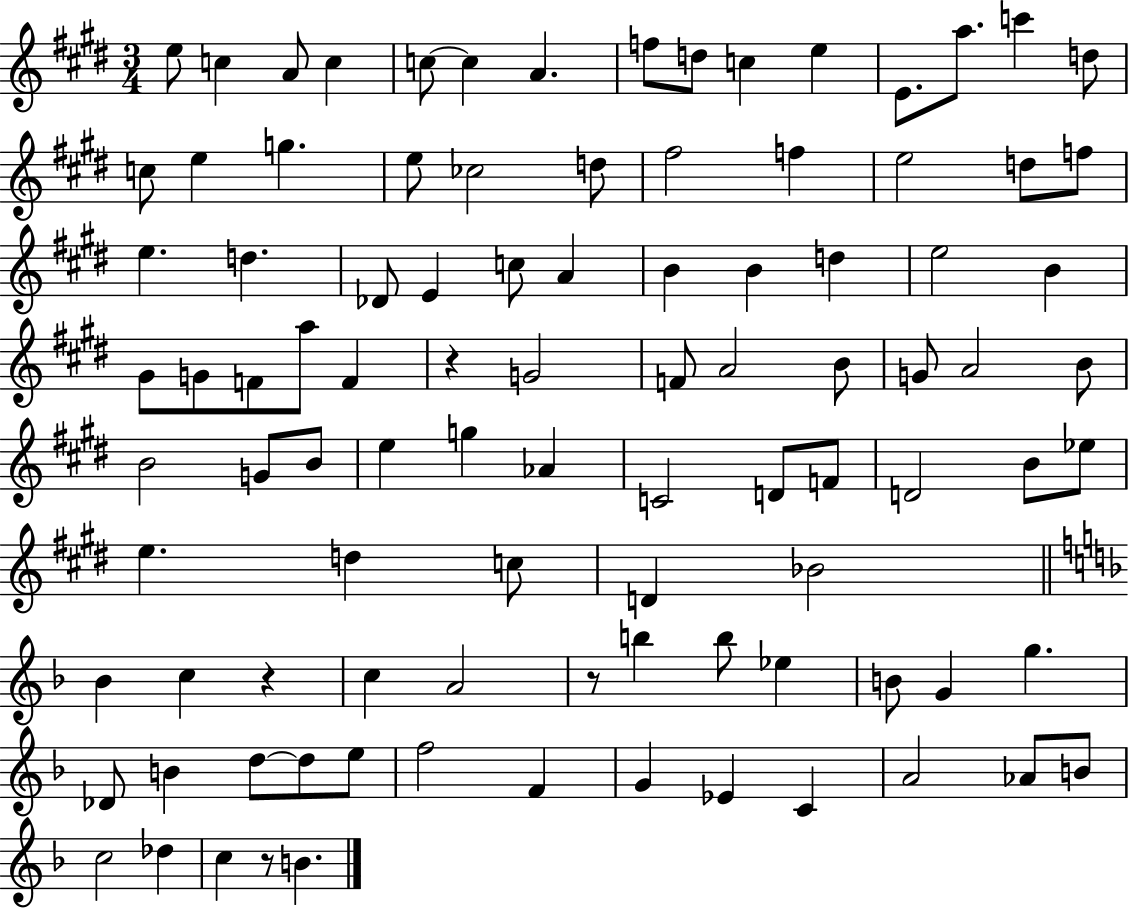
E5/e C5/q A4/e C5/q C5/e C5/q A4/q. F5/e D5/e C5/q E5/q E4/e. A5/e. C6/q D5/e C5/e E5/q G5/q. E5/e Cb5/h D5/e F#5/h F5/q E5/h D5/e F5/e E5/q. D5/q. Db4/e E4/q C5/e A4/q B4/q B4/q D5/q E5/h B4/q G#4/e G4/e F4/e A5/e F4/q R/q G4/h F4/e A4/h B4/e G4/e A4/h B4/e B4/h G4/e B4/e E5/q G5/q Ab4/q C4/h D4/e F4/e D4/h B4/e Eb5/e E5/q. D5/q C5/e D4/q Bb4/h Bb4/q C5/q R/q C5/q A4/h R/e B5/q B5/e Eb5/q B4/e G4/q G5/q. Db4/e B4/q D5/e D5/e E5/e F5/h F4/q G4/q Eb4/q C4/q A4/h Ab4/e B4/e C5/h Db5/q C5/q R/e B4/q.